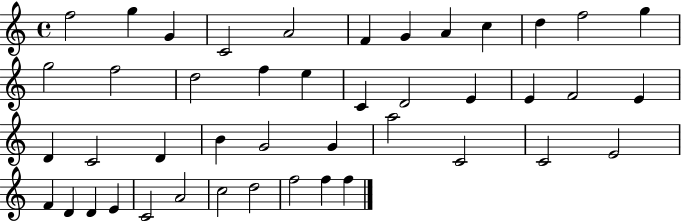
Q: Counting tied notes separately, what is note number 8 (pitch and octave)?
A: A4